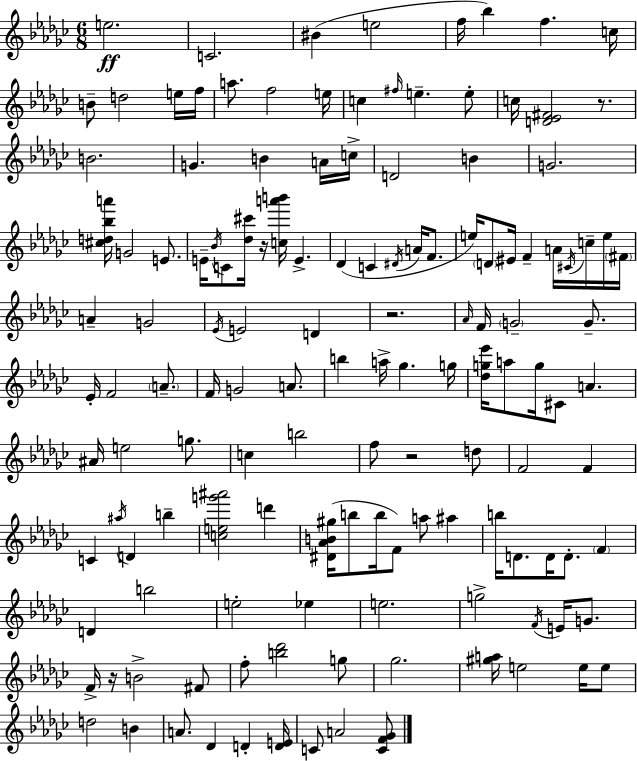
E5/h. C4/h. B#4/q E5/h F5/s Bb5/q F5/q. C5/s B4/e D5/h E5/s F5/s A5/e. F5/h E5/s C5/q {F#5/s} E5/q. E5/e C5/s [D4,Eb4,F#4]/h R/e. B4/h. G4/q. B4/q A4/s C5/s D4/h B4/q G4/h. [C#5,D5,Bb5,A6]/s G4/h E4/e. E4/s {Bb4/s} C4/e [Db5,C#6]/s R/s [C5,A6,B6]/s E4/q. Db4/q C4/q {D#4/s} A4/s F4/e. E5/s D4/e E#4/s F4/q A4/s {C#4/s} C5/s E5/s F#4/s A4/q G4/h {Eb4/s} E4/h D4/q R/h. {Ab4/s} F4/s G4/h G4/e. Eb4/s F4/h A4/e. F4/s G4/h A4/e. B5/q A5/s Gb5/q. G5/s [Db5,G5,Eb6]/s A5/e G5/s C#4/e A4/q. A#4/s E5/h G5/e. C5/q B5/h F5/e R/h D5/e F4/h F4/q C4/q {A#5/s} D4/q B5/q [C5,E5,G6,A#6]/h D6/q [D#4,Ab4,B4,G#5]/s B5/e B5/s F4/e A5/e A#5/q B5/s D4/e. D4/s D4/e. F4/q D4/q B5/h E5/h Eb5/q E5/h. G5/h {F4/s} E4/s G4/e. F4/s R/s B4/h F#4/e F5/e [B5,Db6]/h G5/e Gb5/h. [G#5,A5]/s E5/h E5/s E5/e D5/h B4/q A4/e. Db4/q D4/q [D4,E4]/s C4/e A4/h [C4,F4,Gb4]/e